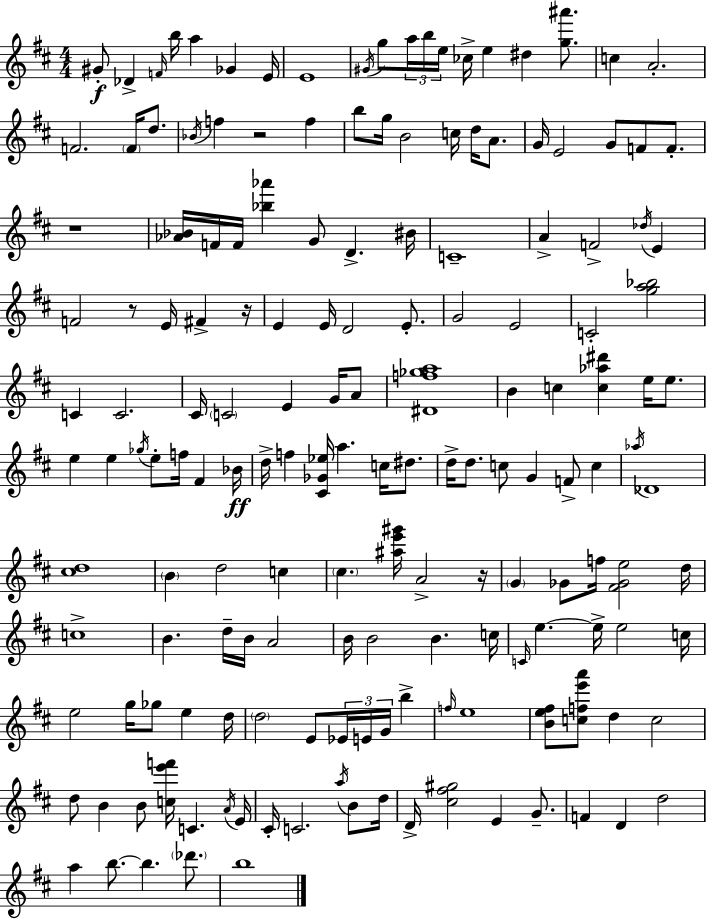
{
  \clef treble
  \numericTimeSignature
  \time 4/4
  \key d \major
  gis'8-.\f des'4-> \grace { f'16 } b''16 a''4 ges'4 e'16 | e'1 | \acciaccatura { gis'16 } g''8 \tuplet 3/2 { a''16 b''16 e''16 } ces''16-> e''4 dis''4 <g'' ais'''>8. | c''4 a'2.-. | \break f'2. \parenthesize f'16 d''8. | \acciaccatura { bes'16 } f''4 r2 f''4 | b''8 g''16 b'2 c''16 d''16 a'8. | g'16 e'2 g'8 f'8 f'8.-. | \break r1 | <aes' bes'>16 f'16 f'16 <bes'' aes'''>4 g'8 d'4.-> bis'16 | c'1-- | a'4-> f'2-> \acciaccatura { des''16 } e'4 | \break f'2 r8 e'16 fis'4-> r16 | e'4 e'16 d'2 e'8.-. | g'2 e'2 | c'2-. <g'' a'' bes''>2 | \break c'4 c'2. | cis'16 \parenthesize c'2 e'4 g'16 a'8 | <dis' f'' ges'' a''>1 | b'4 c''4 <c'' aes'' dis'''>4 e''16 e''8. | \break e''4 e''4 \acciaccatura { ges''16 } e''8-. f''16 fis'4 bes'16\ff | d''16-> f''4 <cis' ges' ees''>16 a''4. c''16 dis''8. | d''16-> d''8. c''8 g'4 f'8-> c''4 | \acciaccatura { aes''16 } des'1 | \break <cis'' d''>1 | \parenthesize b'4 d''2 c''4 | \parenthesize cis''4. <ais'' e''' gis'''>16 a'2-> r16 | \parenthesize g'4 ges'8 f''16 <fis' ges' e''>2 d''16 | \break c''1-> | b'4. d''16-- b'16 a'2 | b'16 b'2 b'4. c''16 | \grace { c'16 } e''4.~ e''16-> e''2 c''16 | \break e''2 g''16 ges''8 e''4 d''16 | \parenthesize d''2 e'8 \tuplet 3/2 { ees'16 e'16 g'16 } b''4-> | \grace { f''16 } e''1 | <b' e'' fis''>8 <c'' f'' e''' a'''>8 d''4 c''2 | \break d''8 b'4 b'8 <c'' e''' f'''>16 c'4. \acciaccatura { a'16 } e'16 | cis'16-. c'2. \acciaccatura { a''16 } b'8 d''16 | d'16-> <cis'' fis'' gis''>2 e'4 g'8.-- | f'4 d'4 d''2 | \break a''4 b''8.~ b''4. \parenthesize des'''8. | b''1 | \bar "|."
}